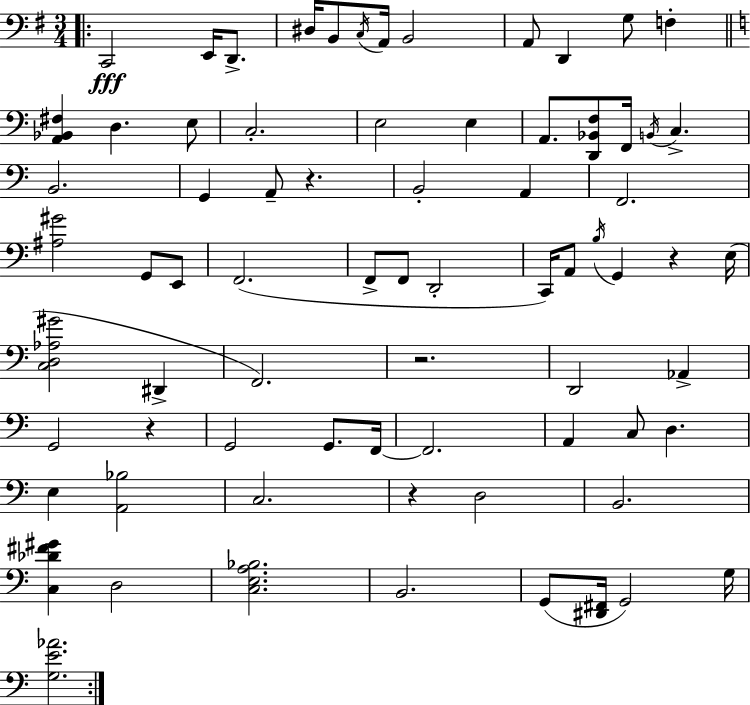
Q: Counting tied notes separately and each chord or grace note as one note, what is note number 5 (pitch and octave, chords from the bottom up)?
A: B2